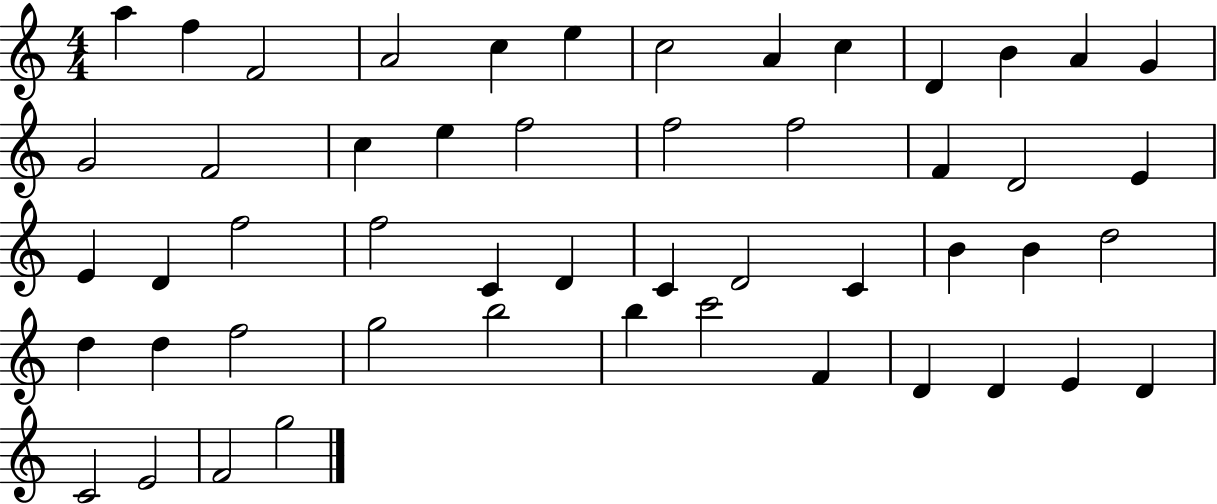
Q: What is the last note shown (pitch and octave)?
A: G5